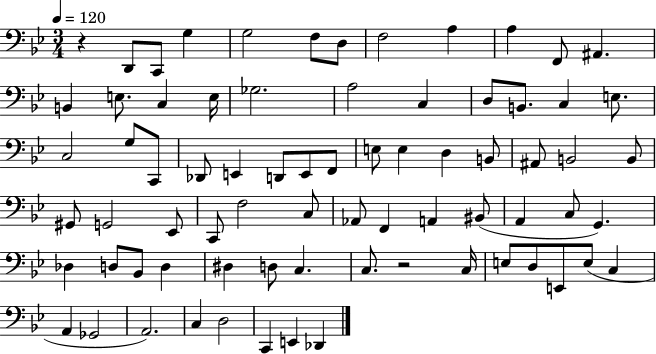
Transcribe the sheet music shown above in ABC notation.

X:1
T:
M:3/4
L:1/8
Q:1/4=120
K:Bb clef=bass
z2 D,, C,, G,2 | G,4 F, D, | F,4 A,2 | A,2 F,, ^A,,3 |
=B,,2 =E,3/2 C,2 =E,/2 | _G,6 | A,4 C,2 | D, =B,,3/2 C,2 =E,3/2 |
C,4 G, C,, | _D,, =E,,2 =D,, =E,, F,, | =E, =E,2 D,2 =B,, | ^A,, =B,,4 =B,, |
^G,, =G,,4 E,, | C,, F,4 C, | _A,, F,,2 =A,,2 (^B,, | A,,2 C, G,,3) |
_D,2 =D, B,, =D,2 | ^D,2 =D, C,3 | C,3/2 z4 C,/2 | =E, D, =E,, (=E, C,2 |
A,,2 _G,,4 | A,,6) | C,2 D,4 | C,,2 =E,,2 _D,,2 |]